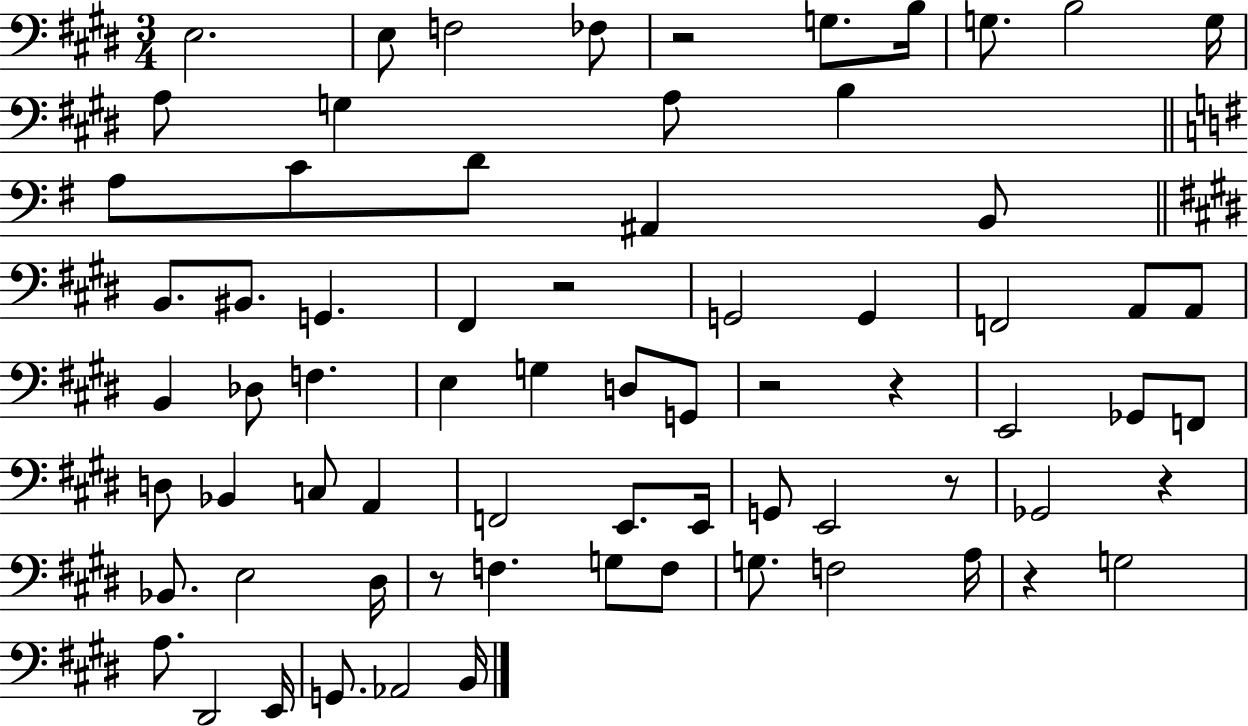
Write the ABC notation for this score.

X:1
T:
M:3/4
L:1/8
K:E clef=bass
E,6 | E, =F,4 _F, | z4 =G,3/2 B,/2 | =G,3/2 B,4 =G,/2 |
A, =G,2 A, B,2 ||
K:Em clef=bass
A, C D ^A,,2 B,, ||
K:E clef=bass
B,,3/2 ^B,,3/2 =G,,3 | F,,2 z4 | =G,,4 =G,,2 | =F,,4 A,, A,, |
B,,2 _D, =F,3 | E,2 =G,2 =D, =G,, | z4 z2 | E,,4 _G,, =F,, |
=D, _B,,2 =C, A,,2 | =F,,4 E,,3/2 E,,/2 | =G,, E,,4 z | _G,,4 z2 |
_B,,3/2 E,4 D,/2 | z =F,3 =G, =F, | =G,3/2 =F,4 A,/2 | z2 =G,4 |
A,3/2 D,,4 E,,/2 | =G,,3/2 _A,,4 B,,/2 |]